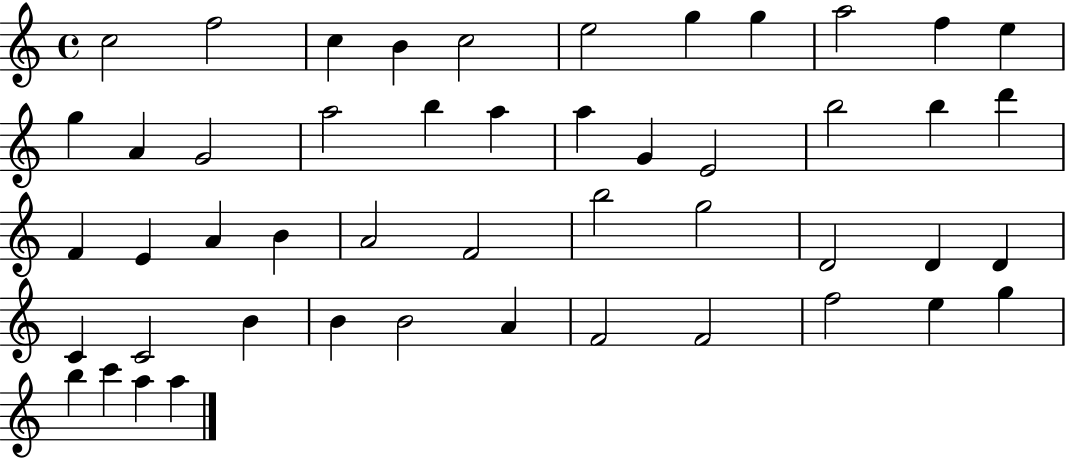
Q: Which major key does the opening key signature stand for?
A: C major